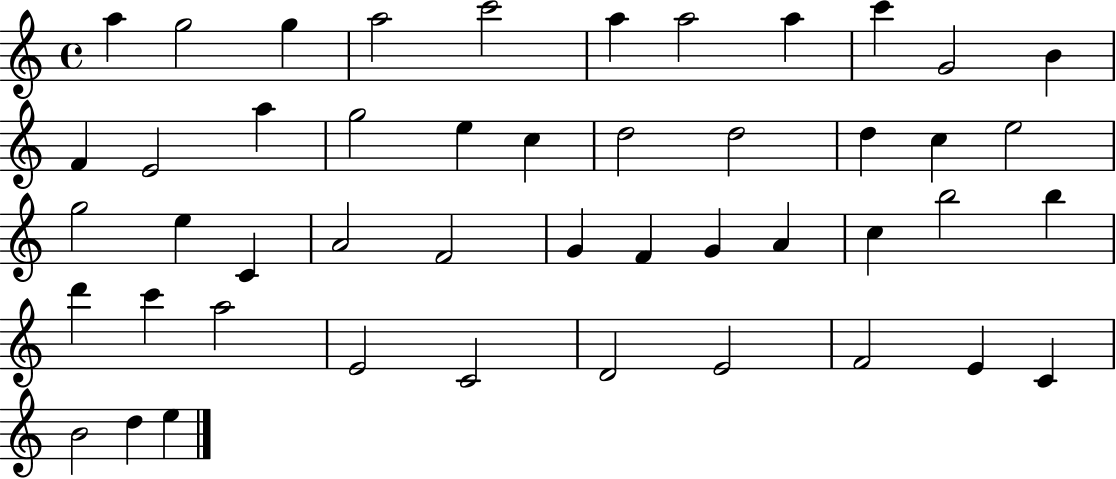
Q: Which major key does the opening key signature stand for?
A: C major